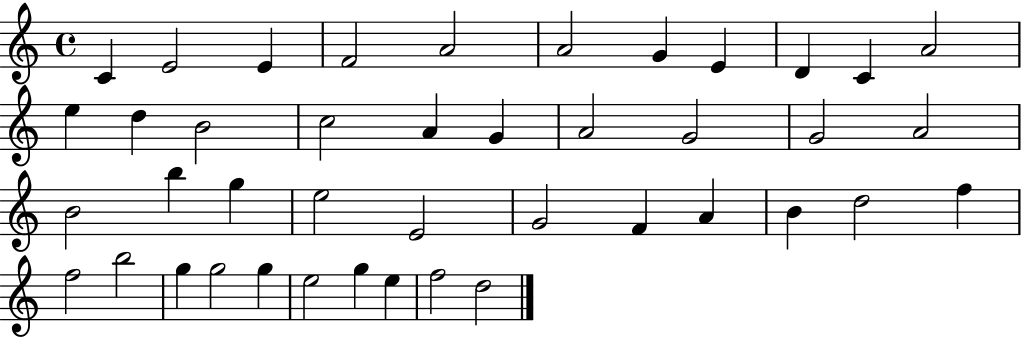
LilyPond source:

{
  \clef treble
  \time 4/4
  \defaultTimeSignature
  \key c \major
  c'4 e'2 e'4 | f'2 a'2 | a'2 g'4 e'4 | d'4 c'4 a'2 | \break e''4 d''4 b'2 | c''2 a'4 g'4 | a'2 g'2 | g'2 a'2 | \break b'2 b''4 g''4 | e''2 e'2 | g'2 f'4 a'4 | b'4 d''2 f''4 | \break f''2 b''2 | g''4 g''2 g''4 | e''2 g''4 e''4 | f''2 d''2 | \break \bar "|."
}